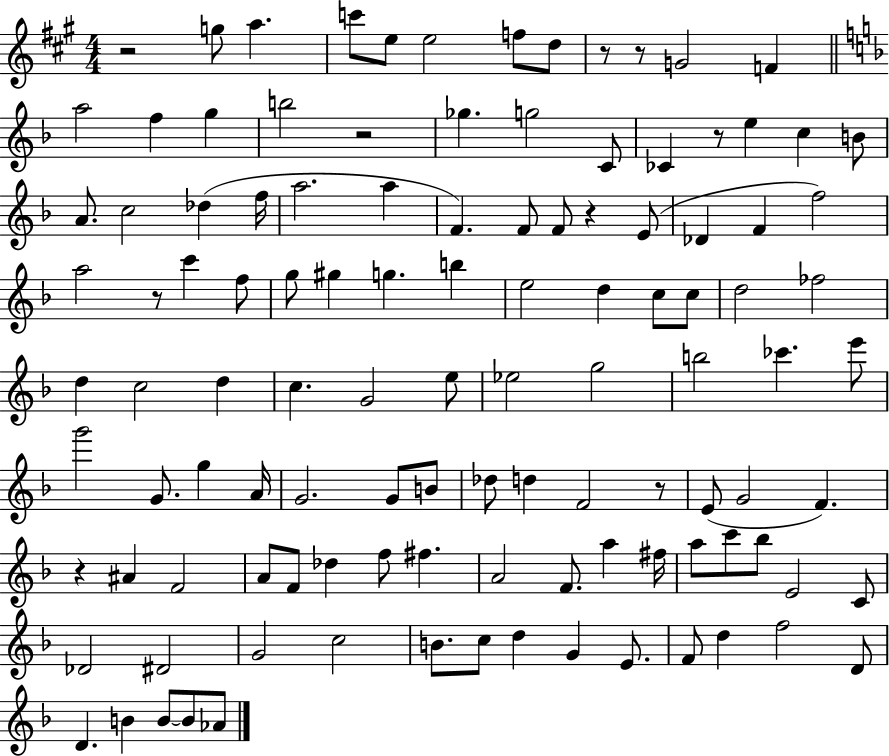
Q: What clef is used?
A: treble